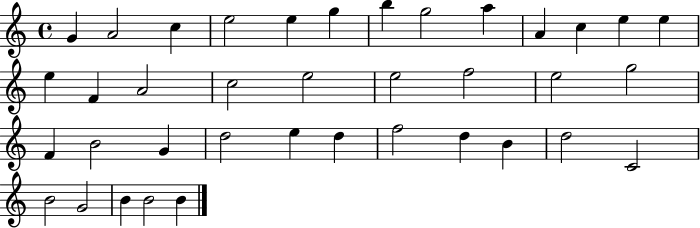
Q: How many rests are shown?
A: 0